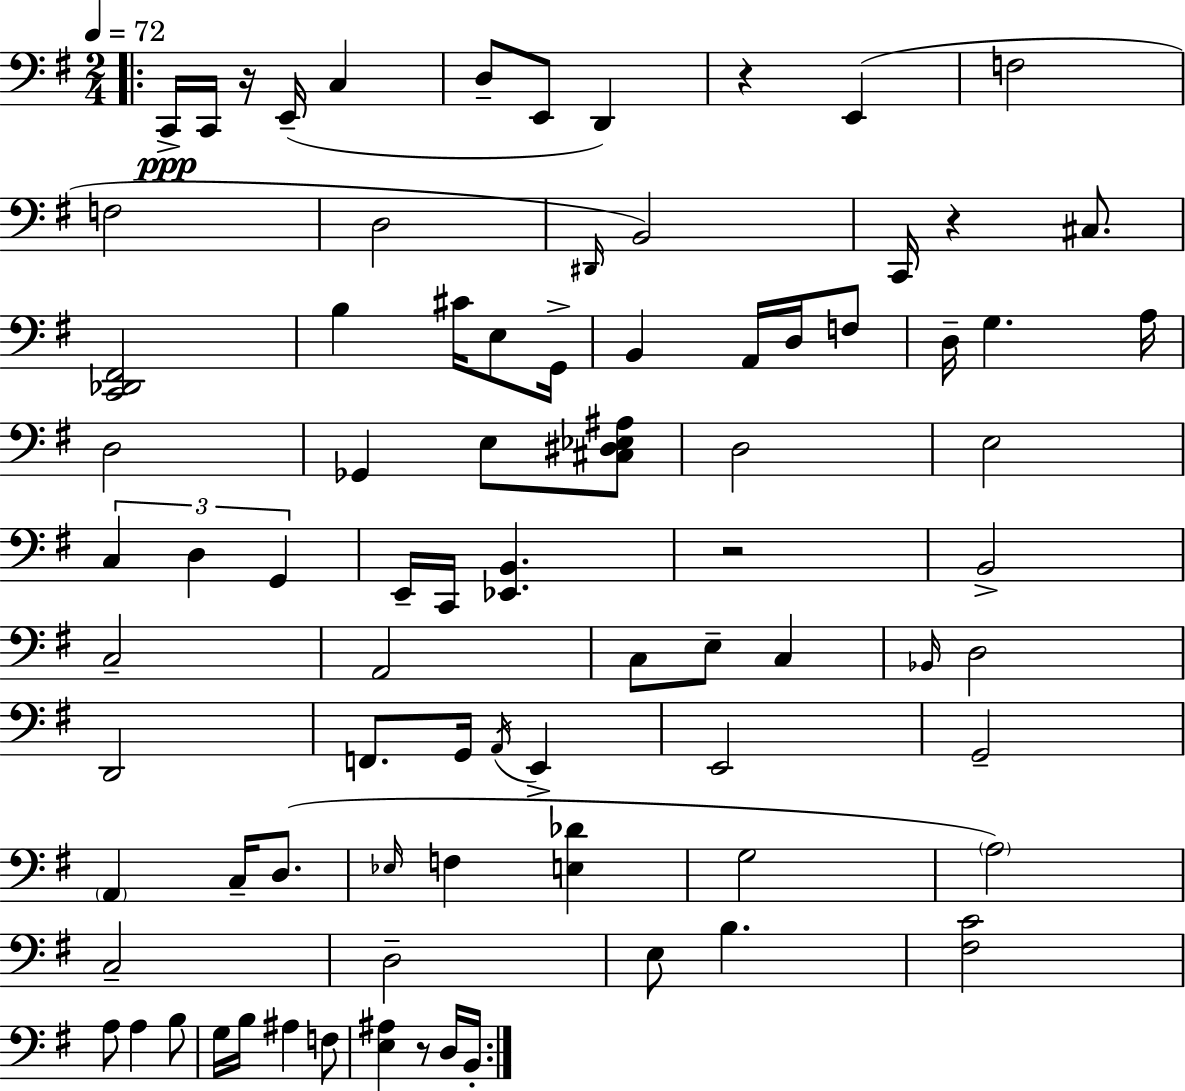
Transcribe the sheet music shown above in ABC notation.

X:1
T:
M:2/4
L:1/8
Q:1/4=72
K:G clef=bass
|: !ppp!!accent!C,,/2 C,,/2 z/2 (!tenuto!E,,/2 C,2 | !tenuto!D, E,, D,,2) | z2 (E,,2 | =F,4 |
=F,4 | D,4 | {^D,,/2} B,,4) | C,,/2 z2 ^C,3/2 |
[C,,_D,,F,,]4 | B,2 ^C/2 E, !accent!G,,/2 | B,,2 A,,/2 D,/2 =F, | !tenuto!D,/2 G,3 A,/2 |
D,4 | _G,,2 E, [^C,^D,_E,^A,] | D,4 | E,4 |
(3C,2 D,2 G,,2 | !tenuto!E,,/2 C,,/2 [_E,,B,,]3 | z4 | !accent!B,,4 |
!tenuto!C,4 | A,,4 | C, !tenuto!E, C,2 | {_B,,/2} D,4 |
D,,4 | =F,,3/2 G,,/2 {/A,,/2} !accent!E,,2 | E,,4 | !tenuto!G,,4 |
A,,2 !tenuto!C,/2 (D,3/2 | {_E,/2} =F,2 [=E,_D]2 | G,4 | A,4) |
!tenuto!C,4 | !tenuto!D,4 | E, B,3 | [F,C]4 |
A, A,2 B, | G,/2 B,/2 ^A,2 =F, | [E,^A,]2 z D,/2 .B,,/2 :|